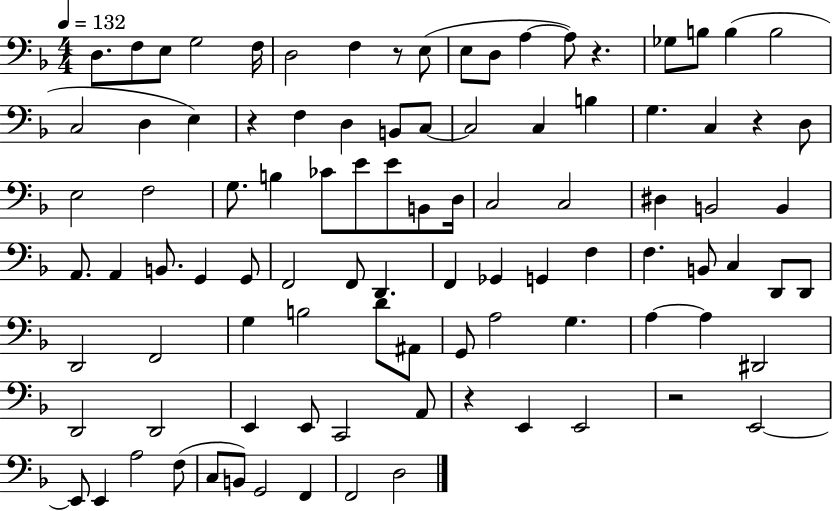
D3/e. F3/e E3/e G3/h F3/s D3/h F3/q R/e E3/e E3/e D3/e A3/q A3/e R/q. Gb3/e B3/e B3/q B3/h C3/h D3/q E3/q R/q F3/q D3/q B2/e C3/e C3/h C3/q B3/q G3/q. C3/q R/q D3/e E3/h F3/h G3/e. B3/q Cb4/e E4/e E4/e B2/e D3/s C3/h C3/h D#3/q B2/h B2/q A2/e. A2/q B2/e. G2/q G2/e F2/h F2/e D2/q. F2/q Gb2/q G2/q F3/q F3/q. B2/e C3/q D2/e D2/e D2/h F2/h G3/q B3/h D4/e A#2/e G2/e A3/h G3/q. A3/q A3/q D#2/h D2/h D2/h E2/q E2/e C2/h A2/e R/q E2/q E2/h R/h E2/h E2/e E2/q A3/h F3/e C3/e B2/e G2/h F2/q F2/h D3/h